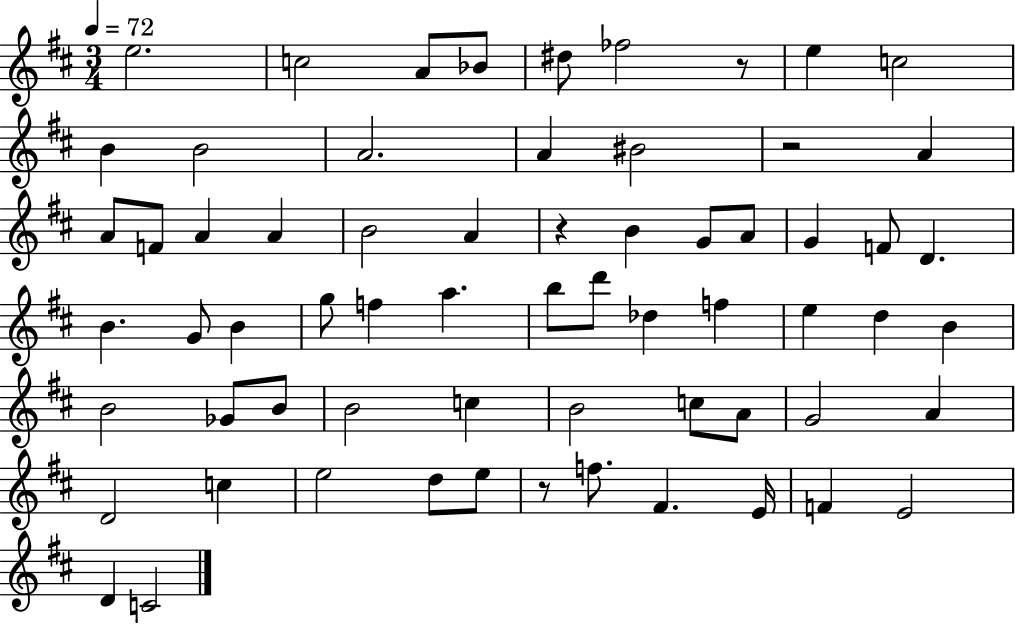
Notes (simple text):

E5/h. C5/h A4/e Bb4/e D#5/e Fb5/h R/e E5/q C5/h B4/q B4/h A4/h. A4/q B#4/h R/h A4/q A4/e F4/e A4/q A4/q B4/h A4/q R/q B4/q G4/e A4/e G4/q F4/e D4/q. B4/q. G4/e B4/q G5/e F5/q A5/q. B5/e D6/e Db5/q F5/q E5/q D5/q B4/q B4/h Gb4/e B4/e B4/h C5/q B4/h C5/e A4/e G4/h A4/q D4/h C5/q E5/h D5/e E5/e R/e F5/e. F#4/q. E4/s F4/q E4/h D4/q C4/h